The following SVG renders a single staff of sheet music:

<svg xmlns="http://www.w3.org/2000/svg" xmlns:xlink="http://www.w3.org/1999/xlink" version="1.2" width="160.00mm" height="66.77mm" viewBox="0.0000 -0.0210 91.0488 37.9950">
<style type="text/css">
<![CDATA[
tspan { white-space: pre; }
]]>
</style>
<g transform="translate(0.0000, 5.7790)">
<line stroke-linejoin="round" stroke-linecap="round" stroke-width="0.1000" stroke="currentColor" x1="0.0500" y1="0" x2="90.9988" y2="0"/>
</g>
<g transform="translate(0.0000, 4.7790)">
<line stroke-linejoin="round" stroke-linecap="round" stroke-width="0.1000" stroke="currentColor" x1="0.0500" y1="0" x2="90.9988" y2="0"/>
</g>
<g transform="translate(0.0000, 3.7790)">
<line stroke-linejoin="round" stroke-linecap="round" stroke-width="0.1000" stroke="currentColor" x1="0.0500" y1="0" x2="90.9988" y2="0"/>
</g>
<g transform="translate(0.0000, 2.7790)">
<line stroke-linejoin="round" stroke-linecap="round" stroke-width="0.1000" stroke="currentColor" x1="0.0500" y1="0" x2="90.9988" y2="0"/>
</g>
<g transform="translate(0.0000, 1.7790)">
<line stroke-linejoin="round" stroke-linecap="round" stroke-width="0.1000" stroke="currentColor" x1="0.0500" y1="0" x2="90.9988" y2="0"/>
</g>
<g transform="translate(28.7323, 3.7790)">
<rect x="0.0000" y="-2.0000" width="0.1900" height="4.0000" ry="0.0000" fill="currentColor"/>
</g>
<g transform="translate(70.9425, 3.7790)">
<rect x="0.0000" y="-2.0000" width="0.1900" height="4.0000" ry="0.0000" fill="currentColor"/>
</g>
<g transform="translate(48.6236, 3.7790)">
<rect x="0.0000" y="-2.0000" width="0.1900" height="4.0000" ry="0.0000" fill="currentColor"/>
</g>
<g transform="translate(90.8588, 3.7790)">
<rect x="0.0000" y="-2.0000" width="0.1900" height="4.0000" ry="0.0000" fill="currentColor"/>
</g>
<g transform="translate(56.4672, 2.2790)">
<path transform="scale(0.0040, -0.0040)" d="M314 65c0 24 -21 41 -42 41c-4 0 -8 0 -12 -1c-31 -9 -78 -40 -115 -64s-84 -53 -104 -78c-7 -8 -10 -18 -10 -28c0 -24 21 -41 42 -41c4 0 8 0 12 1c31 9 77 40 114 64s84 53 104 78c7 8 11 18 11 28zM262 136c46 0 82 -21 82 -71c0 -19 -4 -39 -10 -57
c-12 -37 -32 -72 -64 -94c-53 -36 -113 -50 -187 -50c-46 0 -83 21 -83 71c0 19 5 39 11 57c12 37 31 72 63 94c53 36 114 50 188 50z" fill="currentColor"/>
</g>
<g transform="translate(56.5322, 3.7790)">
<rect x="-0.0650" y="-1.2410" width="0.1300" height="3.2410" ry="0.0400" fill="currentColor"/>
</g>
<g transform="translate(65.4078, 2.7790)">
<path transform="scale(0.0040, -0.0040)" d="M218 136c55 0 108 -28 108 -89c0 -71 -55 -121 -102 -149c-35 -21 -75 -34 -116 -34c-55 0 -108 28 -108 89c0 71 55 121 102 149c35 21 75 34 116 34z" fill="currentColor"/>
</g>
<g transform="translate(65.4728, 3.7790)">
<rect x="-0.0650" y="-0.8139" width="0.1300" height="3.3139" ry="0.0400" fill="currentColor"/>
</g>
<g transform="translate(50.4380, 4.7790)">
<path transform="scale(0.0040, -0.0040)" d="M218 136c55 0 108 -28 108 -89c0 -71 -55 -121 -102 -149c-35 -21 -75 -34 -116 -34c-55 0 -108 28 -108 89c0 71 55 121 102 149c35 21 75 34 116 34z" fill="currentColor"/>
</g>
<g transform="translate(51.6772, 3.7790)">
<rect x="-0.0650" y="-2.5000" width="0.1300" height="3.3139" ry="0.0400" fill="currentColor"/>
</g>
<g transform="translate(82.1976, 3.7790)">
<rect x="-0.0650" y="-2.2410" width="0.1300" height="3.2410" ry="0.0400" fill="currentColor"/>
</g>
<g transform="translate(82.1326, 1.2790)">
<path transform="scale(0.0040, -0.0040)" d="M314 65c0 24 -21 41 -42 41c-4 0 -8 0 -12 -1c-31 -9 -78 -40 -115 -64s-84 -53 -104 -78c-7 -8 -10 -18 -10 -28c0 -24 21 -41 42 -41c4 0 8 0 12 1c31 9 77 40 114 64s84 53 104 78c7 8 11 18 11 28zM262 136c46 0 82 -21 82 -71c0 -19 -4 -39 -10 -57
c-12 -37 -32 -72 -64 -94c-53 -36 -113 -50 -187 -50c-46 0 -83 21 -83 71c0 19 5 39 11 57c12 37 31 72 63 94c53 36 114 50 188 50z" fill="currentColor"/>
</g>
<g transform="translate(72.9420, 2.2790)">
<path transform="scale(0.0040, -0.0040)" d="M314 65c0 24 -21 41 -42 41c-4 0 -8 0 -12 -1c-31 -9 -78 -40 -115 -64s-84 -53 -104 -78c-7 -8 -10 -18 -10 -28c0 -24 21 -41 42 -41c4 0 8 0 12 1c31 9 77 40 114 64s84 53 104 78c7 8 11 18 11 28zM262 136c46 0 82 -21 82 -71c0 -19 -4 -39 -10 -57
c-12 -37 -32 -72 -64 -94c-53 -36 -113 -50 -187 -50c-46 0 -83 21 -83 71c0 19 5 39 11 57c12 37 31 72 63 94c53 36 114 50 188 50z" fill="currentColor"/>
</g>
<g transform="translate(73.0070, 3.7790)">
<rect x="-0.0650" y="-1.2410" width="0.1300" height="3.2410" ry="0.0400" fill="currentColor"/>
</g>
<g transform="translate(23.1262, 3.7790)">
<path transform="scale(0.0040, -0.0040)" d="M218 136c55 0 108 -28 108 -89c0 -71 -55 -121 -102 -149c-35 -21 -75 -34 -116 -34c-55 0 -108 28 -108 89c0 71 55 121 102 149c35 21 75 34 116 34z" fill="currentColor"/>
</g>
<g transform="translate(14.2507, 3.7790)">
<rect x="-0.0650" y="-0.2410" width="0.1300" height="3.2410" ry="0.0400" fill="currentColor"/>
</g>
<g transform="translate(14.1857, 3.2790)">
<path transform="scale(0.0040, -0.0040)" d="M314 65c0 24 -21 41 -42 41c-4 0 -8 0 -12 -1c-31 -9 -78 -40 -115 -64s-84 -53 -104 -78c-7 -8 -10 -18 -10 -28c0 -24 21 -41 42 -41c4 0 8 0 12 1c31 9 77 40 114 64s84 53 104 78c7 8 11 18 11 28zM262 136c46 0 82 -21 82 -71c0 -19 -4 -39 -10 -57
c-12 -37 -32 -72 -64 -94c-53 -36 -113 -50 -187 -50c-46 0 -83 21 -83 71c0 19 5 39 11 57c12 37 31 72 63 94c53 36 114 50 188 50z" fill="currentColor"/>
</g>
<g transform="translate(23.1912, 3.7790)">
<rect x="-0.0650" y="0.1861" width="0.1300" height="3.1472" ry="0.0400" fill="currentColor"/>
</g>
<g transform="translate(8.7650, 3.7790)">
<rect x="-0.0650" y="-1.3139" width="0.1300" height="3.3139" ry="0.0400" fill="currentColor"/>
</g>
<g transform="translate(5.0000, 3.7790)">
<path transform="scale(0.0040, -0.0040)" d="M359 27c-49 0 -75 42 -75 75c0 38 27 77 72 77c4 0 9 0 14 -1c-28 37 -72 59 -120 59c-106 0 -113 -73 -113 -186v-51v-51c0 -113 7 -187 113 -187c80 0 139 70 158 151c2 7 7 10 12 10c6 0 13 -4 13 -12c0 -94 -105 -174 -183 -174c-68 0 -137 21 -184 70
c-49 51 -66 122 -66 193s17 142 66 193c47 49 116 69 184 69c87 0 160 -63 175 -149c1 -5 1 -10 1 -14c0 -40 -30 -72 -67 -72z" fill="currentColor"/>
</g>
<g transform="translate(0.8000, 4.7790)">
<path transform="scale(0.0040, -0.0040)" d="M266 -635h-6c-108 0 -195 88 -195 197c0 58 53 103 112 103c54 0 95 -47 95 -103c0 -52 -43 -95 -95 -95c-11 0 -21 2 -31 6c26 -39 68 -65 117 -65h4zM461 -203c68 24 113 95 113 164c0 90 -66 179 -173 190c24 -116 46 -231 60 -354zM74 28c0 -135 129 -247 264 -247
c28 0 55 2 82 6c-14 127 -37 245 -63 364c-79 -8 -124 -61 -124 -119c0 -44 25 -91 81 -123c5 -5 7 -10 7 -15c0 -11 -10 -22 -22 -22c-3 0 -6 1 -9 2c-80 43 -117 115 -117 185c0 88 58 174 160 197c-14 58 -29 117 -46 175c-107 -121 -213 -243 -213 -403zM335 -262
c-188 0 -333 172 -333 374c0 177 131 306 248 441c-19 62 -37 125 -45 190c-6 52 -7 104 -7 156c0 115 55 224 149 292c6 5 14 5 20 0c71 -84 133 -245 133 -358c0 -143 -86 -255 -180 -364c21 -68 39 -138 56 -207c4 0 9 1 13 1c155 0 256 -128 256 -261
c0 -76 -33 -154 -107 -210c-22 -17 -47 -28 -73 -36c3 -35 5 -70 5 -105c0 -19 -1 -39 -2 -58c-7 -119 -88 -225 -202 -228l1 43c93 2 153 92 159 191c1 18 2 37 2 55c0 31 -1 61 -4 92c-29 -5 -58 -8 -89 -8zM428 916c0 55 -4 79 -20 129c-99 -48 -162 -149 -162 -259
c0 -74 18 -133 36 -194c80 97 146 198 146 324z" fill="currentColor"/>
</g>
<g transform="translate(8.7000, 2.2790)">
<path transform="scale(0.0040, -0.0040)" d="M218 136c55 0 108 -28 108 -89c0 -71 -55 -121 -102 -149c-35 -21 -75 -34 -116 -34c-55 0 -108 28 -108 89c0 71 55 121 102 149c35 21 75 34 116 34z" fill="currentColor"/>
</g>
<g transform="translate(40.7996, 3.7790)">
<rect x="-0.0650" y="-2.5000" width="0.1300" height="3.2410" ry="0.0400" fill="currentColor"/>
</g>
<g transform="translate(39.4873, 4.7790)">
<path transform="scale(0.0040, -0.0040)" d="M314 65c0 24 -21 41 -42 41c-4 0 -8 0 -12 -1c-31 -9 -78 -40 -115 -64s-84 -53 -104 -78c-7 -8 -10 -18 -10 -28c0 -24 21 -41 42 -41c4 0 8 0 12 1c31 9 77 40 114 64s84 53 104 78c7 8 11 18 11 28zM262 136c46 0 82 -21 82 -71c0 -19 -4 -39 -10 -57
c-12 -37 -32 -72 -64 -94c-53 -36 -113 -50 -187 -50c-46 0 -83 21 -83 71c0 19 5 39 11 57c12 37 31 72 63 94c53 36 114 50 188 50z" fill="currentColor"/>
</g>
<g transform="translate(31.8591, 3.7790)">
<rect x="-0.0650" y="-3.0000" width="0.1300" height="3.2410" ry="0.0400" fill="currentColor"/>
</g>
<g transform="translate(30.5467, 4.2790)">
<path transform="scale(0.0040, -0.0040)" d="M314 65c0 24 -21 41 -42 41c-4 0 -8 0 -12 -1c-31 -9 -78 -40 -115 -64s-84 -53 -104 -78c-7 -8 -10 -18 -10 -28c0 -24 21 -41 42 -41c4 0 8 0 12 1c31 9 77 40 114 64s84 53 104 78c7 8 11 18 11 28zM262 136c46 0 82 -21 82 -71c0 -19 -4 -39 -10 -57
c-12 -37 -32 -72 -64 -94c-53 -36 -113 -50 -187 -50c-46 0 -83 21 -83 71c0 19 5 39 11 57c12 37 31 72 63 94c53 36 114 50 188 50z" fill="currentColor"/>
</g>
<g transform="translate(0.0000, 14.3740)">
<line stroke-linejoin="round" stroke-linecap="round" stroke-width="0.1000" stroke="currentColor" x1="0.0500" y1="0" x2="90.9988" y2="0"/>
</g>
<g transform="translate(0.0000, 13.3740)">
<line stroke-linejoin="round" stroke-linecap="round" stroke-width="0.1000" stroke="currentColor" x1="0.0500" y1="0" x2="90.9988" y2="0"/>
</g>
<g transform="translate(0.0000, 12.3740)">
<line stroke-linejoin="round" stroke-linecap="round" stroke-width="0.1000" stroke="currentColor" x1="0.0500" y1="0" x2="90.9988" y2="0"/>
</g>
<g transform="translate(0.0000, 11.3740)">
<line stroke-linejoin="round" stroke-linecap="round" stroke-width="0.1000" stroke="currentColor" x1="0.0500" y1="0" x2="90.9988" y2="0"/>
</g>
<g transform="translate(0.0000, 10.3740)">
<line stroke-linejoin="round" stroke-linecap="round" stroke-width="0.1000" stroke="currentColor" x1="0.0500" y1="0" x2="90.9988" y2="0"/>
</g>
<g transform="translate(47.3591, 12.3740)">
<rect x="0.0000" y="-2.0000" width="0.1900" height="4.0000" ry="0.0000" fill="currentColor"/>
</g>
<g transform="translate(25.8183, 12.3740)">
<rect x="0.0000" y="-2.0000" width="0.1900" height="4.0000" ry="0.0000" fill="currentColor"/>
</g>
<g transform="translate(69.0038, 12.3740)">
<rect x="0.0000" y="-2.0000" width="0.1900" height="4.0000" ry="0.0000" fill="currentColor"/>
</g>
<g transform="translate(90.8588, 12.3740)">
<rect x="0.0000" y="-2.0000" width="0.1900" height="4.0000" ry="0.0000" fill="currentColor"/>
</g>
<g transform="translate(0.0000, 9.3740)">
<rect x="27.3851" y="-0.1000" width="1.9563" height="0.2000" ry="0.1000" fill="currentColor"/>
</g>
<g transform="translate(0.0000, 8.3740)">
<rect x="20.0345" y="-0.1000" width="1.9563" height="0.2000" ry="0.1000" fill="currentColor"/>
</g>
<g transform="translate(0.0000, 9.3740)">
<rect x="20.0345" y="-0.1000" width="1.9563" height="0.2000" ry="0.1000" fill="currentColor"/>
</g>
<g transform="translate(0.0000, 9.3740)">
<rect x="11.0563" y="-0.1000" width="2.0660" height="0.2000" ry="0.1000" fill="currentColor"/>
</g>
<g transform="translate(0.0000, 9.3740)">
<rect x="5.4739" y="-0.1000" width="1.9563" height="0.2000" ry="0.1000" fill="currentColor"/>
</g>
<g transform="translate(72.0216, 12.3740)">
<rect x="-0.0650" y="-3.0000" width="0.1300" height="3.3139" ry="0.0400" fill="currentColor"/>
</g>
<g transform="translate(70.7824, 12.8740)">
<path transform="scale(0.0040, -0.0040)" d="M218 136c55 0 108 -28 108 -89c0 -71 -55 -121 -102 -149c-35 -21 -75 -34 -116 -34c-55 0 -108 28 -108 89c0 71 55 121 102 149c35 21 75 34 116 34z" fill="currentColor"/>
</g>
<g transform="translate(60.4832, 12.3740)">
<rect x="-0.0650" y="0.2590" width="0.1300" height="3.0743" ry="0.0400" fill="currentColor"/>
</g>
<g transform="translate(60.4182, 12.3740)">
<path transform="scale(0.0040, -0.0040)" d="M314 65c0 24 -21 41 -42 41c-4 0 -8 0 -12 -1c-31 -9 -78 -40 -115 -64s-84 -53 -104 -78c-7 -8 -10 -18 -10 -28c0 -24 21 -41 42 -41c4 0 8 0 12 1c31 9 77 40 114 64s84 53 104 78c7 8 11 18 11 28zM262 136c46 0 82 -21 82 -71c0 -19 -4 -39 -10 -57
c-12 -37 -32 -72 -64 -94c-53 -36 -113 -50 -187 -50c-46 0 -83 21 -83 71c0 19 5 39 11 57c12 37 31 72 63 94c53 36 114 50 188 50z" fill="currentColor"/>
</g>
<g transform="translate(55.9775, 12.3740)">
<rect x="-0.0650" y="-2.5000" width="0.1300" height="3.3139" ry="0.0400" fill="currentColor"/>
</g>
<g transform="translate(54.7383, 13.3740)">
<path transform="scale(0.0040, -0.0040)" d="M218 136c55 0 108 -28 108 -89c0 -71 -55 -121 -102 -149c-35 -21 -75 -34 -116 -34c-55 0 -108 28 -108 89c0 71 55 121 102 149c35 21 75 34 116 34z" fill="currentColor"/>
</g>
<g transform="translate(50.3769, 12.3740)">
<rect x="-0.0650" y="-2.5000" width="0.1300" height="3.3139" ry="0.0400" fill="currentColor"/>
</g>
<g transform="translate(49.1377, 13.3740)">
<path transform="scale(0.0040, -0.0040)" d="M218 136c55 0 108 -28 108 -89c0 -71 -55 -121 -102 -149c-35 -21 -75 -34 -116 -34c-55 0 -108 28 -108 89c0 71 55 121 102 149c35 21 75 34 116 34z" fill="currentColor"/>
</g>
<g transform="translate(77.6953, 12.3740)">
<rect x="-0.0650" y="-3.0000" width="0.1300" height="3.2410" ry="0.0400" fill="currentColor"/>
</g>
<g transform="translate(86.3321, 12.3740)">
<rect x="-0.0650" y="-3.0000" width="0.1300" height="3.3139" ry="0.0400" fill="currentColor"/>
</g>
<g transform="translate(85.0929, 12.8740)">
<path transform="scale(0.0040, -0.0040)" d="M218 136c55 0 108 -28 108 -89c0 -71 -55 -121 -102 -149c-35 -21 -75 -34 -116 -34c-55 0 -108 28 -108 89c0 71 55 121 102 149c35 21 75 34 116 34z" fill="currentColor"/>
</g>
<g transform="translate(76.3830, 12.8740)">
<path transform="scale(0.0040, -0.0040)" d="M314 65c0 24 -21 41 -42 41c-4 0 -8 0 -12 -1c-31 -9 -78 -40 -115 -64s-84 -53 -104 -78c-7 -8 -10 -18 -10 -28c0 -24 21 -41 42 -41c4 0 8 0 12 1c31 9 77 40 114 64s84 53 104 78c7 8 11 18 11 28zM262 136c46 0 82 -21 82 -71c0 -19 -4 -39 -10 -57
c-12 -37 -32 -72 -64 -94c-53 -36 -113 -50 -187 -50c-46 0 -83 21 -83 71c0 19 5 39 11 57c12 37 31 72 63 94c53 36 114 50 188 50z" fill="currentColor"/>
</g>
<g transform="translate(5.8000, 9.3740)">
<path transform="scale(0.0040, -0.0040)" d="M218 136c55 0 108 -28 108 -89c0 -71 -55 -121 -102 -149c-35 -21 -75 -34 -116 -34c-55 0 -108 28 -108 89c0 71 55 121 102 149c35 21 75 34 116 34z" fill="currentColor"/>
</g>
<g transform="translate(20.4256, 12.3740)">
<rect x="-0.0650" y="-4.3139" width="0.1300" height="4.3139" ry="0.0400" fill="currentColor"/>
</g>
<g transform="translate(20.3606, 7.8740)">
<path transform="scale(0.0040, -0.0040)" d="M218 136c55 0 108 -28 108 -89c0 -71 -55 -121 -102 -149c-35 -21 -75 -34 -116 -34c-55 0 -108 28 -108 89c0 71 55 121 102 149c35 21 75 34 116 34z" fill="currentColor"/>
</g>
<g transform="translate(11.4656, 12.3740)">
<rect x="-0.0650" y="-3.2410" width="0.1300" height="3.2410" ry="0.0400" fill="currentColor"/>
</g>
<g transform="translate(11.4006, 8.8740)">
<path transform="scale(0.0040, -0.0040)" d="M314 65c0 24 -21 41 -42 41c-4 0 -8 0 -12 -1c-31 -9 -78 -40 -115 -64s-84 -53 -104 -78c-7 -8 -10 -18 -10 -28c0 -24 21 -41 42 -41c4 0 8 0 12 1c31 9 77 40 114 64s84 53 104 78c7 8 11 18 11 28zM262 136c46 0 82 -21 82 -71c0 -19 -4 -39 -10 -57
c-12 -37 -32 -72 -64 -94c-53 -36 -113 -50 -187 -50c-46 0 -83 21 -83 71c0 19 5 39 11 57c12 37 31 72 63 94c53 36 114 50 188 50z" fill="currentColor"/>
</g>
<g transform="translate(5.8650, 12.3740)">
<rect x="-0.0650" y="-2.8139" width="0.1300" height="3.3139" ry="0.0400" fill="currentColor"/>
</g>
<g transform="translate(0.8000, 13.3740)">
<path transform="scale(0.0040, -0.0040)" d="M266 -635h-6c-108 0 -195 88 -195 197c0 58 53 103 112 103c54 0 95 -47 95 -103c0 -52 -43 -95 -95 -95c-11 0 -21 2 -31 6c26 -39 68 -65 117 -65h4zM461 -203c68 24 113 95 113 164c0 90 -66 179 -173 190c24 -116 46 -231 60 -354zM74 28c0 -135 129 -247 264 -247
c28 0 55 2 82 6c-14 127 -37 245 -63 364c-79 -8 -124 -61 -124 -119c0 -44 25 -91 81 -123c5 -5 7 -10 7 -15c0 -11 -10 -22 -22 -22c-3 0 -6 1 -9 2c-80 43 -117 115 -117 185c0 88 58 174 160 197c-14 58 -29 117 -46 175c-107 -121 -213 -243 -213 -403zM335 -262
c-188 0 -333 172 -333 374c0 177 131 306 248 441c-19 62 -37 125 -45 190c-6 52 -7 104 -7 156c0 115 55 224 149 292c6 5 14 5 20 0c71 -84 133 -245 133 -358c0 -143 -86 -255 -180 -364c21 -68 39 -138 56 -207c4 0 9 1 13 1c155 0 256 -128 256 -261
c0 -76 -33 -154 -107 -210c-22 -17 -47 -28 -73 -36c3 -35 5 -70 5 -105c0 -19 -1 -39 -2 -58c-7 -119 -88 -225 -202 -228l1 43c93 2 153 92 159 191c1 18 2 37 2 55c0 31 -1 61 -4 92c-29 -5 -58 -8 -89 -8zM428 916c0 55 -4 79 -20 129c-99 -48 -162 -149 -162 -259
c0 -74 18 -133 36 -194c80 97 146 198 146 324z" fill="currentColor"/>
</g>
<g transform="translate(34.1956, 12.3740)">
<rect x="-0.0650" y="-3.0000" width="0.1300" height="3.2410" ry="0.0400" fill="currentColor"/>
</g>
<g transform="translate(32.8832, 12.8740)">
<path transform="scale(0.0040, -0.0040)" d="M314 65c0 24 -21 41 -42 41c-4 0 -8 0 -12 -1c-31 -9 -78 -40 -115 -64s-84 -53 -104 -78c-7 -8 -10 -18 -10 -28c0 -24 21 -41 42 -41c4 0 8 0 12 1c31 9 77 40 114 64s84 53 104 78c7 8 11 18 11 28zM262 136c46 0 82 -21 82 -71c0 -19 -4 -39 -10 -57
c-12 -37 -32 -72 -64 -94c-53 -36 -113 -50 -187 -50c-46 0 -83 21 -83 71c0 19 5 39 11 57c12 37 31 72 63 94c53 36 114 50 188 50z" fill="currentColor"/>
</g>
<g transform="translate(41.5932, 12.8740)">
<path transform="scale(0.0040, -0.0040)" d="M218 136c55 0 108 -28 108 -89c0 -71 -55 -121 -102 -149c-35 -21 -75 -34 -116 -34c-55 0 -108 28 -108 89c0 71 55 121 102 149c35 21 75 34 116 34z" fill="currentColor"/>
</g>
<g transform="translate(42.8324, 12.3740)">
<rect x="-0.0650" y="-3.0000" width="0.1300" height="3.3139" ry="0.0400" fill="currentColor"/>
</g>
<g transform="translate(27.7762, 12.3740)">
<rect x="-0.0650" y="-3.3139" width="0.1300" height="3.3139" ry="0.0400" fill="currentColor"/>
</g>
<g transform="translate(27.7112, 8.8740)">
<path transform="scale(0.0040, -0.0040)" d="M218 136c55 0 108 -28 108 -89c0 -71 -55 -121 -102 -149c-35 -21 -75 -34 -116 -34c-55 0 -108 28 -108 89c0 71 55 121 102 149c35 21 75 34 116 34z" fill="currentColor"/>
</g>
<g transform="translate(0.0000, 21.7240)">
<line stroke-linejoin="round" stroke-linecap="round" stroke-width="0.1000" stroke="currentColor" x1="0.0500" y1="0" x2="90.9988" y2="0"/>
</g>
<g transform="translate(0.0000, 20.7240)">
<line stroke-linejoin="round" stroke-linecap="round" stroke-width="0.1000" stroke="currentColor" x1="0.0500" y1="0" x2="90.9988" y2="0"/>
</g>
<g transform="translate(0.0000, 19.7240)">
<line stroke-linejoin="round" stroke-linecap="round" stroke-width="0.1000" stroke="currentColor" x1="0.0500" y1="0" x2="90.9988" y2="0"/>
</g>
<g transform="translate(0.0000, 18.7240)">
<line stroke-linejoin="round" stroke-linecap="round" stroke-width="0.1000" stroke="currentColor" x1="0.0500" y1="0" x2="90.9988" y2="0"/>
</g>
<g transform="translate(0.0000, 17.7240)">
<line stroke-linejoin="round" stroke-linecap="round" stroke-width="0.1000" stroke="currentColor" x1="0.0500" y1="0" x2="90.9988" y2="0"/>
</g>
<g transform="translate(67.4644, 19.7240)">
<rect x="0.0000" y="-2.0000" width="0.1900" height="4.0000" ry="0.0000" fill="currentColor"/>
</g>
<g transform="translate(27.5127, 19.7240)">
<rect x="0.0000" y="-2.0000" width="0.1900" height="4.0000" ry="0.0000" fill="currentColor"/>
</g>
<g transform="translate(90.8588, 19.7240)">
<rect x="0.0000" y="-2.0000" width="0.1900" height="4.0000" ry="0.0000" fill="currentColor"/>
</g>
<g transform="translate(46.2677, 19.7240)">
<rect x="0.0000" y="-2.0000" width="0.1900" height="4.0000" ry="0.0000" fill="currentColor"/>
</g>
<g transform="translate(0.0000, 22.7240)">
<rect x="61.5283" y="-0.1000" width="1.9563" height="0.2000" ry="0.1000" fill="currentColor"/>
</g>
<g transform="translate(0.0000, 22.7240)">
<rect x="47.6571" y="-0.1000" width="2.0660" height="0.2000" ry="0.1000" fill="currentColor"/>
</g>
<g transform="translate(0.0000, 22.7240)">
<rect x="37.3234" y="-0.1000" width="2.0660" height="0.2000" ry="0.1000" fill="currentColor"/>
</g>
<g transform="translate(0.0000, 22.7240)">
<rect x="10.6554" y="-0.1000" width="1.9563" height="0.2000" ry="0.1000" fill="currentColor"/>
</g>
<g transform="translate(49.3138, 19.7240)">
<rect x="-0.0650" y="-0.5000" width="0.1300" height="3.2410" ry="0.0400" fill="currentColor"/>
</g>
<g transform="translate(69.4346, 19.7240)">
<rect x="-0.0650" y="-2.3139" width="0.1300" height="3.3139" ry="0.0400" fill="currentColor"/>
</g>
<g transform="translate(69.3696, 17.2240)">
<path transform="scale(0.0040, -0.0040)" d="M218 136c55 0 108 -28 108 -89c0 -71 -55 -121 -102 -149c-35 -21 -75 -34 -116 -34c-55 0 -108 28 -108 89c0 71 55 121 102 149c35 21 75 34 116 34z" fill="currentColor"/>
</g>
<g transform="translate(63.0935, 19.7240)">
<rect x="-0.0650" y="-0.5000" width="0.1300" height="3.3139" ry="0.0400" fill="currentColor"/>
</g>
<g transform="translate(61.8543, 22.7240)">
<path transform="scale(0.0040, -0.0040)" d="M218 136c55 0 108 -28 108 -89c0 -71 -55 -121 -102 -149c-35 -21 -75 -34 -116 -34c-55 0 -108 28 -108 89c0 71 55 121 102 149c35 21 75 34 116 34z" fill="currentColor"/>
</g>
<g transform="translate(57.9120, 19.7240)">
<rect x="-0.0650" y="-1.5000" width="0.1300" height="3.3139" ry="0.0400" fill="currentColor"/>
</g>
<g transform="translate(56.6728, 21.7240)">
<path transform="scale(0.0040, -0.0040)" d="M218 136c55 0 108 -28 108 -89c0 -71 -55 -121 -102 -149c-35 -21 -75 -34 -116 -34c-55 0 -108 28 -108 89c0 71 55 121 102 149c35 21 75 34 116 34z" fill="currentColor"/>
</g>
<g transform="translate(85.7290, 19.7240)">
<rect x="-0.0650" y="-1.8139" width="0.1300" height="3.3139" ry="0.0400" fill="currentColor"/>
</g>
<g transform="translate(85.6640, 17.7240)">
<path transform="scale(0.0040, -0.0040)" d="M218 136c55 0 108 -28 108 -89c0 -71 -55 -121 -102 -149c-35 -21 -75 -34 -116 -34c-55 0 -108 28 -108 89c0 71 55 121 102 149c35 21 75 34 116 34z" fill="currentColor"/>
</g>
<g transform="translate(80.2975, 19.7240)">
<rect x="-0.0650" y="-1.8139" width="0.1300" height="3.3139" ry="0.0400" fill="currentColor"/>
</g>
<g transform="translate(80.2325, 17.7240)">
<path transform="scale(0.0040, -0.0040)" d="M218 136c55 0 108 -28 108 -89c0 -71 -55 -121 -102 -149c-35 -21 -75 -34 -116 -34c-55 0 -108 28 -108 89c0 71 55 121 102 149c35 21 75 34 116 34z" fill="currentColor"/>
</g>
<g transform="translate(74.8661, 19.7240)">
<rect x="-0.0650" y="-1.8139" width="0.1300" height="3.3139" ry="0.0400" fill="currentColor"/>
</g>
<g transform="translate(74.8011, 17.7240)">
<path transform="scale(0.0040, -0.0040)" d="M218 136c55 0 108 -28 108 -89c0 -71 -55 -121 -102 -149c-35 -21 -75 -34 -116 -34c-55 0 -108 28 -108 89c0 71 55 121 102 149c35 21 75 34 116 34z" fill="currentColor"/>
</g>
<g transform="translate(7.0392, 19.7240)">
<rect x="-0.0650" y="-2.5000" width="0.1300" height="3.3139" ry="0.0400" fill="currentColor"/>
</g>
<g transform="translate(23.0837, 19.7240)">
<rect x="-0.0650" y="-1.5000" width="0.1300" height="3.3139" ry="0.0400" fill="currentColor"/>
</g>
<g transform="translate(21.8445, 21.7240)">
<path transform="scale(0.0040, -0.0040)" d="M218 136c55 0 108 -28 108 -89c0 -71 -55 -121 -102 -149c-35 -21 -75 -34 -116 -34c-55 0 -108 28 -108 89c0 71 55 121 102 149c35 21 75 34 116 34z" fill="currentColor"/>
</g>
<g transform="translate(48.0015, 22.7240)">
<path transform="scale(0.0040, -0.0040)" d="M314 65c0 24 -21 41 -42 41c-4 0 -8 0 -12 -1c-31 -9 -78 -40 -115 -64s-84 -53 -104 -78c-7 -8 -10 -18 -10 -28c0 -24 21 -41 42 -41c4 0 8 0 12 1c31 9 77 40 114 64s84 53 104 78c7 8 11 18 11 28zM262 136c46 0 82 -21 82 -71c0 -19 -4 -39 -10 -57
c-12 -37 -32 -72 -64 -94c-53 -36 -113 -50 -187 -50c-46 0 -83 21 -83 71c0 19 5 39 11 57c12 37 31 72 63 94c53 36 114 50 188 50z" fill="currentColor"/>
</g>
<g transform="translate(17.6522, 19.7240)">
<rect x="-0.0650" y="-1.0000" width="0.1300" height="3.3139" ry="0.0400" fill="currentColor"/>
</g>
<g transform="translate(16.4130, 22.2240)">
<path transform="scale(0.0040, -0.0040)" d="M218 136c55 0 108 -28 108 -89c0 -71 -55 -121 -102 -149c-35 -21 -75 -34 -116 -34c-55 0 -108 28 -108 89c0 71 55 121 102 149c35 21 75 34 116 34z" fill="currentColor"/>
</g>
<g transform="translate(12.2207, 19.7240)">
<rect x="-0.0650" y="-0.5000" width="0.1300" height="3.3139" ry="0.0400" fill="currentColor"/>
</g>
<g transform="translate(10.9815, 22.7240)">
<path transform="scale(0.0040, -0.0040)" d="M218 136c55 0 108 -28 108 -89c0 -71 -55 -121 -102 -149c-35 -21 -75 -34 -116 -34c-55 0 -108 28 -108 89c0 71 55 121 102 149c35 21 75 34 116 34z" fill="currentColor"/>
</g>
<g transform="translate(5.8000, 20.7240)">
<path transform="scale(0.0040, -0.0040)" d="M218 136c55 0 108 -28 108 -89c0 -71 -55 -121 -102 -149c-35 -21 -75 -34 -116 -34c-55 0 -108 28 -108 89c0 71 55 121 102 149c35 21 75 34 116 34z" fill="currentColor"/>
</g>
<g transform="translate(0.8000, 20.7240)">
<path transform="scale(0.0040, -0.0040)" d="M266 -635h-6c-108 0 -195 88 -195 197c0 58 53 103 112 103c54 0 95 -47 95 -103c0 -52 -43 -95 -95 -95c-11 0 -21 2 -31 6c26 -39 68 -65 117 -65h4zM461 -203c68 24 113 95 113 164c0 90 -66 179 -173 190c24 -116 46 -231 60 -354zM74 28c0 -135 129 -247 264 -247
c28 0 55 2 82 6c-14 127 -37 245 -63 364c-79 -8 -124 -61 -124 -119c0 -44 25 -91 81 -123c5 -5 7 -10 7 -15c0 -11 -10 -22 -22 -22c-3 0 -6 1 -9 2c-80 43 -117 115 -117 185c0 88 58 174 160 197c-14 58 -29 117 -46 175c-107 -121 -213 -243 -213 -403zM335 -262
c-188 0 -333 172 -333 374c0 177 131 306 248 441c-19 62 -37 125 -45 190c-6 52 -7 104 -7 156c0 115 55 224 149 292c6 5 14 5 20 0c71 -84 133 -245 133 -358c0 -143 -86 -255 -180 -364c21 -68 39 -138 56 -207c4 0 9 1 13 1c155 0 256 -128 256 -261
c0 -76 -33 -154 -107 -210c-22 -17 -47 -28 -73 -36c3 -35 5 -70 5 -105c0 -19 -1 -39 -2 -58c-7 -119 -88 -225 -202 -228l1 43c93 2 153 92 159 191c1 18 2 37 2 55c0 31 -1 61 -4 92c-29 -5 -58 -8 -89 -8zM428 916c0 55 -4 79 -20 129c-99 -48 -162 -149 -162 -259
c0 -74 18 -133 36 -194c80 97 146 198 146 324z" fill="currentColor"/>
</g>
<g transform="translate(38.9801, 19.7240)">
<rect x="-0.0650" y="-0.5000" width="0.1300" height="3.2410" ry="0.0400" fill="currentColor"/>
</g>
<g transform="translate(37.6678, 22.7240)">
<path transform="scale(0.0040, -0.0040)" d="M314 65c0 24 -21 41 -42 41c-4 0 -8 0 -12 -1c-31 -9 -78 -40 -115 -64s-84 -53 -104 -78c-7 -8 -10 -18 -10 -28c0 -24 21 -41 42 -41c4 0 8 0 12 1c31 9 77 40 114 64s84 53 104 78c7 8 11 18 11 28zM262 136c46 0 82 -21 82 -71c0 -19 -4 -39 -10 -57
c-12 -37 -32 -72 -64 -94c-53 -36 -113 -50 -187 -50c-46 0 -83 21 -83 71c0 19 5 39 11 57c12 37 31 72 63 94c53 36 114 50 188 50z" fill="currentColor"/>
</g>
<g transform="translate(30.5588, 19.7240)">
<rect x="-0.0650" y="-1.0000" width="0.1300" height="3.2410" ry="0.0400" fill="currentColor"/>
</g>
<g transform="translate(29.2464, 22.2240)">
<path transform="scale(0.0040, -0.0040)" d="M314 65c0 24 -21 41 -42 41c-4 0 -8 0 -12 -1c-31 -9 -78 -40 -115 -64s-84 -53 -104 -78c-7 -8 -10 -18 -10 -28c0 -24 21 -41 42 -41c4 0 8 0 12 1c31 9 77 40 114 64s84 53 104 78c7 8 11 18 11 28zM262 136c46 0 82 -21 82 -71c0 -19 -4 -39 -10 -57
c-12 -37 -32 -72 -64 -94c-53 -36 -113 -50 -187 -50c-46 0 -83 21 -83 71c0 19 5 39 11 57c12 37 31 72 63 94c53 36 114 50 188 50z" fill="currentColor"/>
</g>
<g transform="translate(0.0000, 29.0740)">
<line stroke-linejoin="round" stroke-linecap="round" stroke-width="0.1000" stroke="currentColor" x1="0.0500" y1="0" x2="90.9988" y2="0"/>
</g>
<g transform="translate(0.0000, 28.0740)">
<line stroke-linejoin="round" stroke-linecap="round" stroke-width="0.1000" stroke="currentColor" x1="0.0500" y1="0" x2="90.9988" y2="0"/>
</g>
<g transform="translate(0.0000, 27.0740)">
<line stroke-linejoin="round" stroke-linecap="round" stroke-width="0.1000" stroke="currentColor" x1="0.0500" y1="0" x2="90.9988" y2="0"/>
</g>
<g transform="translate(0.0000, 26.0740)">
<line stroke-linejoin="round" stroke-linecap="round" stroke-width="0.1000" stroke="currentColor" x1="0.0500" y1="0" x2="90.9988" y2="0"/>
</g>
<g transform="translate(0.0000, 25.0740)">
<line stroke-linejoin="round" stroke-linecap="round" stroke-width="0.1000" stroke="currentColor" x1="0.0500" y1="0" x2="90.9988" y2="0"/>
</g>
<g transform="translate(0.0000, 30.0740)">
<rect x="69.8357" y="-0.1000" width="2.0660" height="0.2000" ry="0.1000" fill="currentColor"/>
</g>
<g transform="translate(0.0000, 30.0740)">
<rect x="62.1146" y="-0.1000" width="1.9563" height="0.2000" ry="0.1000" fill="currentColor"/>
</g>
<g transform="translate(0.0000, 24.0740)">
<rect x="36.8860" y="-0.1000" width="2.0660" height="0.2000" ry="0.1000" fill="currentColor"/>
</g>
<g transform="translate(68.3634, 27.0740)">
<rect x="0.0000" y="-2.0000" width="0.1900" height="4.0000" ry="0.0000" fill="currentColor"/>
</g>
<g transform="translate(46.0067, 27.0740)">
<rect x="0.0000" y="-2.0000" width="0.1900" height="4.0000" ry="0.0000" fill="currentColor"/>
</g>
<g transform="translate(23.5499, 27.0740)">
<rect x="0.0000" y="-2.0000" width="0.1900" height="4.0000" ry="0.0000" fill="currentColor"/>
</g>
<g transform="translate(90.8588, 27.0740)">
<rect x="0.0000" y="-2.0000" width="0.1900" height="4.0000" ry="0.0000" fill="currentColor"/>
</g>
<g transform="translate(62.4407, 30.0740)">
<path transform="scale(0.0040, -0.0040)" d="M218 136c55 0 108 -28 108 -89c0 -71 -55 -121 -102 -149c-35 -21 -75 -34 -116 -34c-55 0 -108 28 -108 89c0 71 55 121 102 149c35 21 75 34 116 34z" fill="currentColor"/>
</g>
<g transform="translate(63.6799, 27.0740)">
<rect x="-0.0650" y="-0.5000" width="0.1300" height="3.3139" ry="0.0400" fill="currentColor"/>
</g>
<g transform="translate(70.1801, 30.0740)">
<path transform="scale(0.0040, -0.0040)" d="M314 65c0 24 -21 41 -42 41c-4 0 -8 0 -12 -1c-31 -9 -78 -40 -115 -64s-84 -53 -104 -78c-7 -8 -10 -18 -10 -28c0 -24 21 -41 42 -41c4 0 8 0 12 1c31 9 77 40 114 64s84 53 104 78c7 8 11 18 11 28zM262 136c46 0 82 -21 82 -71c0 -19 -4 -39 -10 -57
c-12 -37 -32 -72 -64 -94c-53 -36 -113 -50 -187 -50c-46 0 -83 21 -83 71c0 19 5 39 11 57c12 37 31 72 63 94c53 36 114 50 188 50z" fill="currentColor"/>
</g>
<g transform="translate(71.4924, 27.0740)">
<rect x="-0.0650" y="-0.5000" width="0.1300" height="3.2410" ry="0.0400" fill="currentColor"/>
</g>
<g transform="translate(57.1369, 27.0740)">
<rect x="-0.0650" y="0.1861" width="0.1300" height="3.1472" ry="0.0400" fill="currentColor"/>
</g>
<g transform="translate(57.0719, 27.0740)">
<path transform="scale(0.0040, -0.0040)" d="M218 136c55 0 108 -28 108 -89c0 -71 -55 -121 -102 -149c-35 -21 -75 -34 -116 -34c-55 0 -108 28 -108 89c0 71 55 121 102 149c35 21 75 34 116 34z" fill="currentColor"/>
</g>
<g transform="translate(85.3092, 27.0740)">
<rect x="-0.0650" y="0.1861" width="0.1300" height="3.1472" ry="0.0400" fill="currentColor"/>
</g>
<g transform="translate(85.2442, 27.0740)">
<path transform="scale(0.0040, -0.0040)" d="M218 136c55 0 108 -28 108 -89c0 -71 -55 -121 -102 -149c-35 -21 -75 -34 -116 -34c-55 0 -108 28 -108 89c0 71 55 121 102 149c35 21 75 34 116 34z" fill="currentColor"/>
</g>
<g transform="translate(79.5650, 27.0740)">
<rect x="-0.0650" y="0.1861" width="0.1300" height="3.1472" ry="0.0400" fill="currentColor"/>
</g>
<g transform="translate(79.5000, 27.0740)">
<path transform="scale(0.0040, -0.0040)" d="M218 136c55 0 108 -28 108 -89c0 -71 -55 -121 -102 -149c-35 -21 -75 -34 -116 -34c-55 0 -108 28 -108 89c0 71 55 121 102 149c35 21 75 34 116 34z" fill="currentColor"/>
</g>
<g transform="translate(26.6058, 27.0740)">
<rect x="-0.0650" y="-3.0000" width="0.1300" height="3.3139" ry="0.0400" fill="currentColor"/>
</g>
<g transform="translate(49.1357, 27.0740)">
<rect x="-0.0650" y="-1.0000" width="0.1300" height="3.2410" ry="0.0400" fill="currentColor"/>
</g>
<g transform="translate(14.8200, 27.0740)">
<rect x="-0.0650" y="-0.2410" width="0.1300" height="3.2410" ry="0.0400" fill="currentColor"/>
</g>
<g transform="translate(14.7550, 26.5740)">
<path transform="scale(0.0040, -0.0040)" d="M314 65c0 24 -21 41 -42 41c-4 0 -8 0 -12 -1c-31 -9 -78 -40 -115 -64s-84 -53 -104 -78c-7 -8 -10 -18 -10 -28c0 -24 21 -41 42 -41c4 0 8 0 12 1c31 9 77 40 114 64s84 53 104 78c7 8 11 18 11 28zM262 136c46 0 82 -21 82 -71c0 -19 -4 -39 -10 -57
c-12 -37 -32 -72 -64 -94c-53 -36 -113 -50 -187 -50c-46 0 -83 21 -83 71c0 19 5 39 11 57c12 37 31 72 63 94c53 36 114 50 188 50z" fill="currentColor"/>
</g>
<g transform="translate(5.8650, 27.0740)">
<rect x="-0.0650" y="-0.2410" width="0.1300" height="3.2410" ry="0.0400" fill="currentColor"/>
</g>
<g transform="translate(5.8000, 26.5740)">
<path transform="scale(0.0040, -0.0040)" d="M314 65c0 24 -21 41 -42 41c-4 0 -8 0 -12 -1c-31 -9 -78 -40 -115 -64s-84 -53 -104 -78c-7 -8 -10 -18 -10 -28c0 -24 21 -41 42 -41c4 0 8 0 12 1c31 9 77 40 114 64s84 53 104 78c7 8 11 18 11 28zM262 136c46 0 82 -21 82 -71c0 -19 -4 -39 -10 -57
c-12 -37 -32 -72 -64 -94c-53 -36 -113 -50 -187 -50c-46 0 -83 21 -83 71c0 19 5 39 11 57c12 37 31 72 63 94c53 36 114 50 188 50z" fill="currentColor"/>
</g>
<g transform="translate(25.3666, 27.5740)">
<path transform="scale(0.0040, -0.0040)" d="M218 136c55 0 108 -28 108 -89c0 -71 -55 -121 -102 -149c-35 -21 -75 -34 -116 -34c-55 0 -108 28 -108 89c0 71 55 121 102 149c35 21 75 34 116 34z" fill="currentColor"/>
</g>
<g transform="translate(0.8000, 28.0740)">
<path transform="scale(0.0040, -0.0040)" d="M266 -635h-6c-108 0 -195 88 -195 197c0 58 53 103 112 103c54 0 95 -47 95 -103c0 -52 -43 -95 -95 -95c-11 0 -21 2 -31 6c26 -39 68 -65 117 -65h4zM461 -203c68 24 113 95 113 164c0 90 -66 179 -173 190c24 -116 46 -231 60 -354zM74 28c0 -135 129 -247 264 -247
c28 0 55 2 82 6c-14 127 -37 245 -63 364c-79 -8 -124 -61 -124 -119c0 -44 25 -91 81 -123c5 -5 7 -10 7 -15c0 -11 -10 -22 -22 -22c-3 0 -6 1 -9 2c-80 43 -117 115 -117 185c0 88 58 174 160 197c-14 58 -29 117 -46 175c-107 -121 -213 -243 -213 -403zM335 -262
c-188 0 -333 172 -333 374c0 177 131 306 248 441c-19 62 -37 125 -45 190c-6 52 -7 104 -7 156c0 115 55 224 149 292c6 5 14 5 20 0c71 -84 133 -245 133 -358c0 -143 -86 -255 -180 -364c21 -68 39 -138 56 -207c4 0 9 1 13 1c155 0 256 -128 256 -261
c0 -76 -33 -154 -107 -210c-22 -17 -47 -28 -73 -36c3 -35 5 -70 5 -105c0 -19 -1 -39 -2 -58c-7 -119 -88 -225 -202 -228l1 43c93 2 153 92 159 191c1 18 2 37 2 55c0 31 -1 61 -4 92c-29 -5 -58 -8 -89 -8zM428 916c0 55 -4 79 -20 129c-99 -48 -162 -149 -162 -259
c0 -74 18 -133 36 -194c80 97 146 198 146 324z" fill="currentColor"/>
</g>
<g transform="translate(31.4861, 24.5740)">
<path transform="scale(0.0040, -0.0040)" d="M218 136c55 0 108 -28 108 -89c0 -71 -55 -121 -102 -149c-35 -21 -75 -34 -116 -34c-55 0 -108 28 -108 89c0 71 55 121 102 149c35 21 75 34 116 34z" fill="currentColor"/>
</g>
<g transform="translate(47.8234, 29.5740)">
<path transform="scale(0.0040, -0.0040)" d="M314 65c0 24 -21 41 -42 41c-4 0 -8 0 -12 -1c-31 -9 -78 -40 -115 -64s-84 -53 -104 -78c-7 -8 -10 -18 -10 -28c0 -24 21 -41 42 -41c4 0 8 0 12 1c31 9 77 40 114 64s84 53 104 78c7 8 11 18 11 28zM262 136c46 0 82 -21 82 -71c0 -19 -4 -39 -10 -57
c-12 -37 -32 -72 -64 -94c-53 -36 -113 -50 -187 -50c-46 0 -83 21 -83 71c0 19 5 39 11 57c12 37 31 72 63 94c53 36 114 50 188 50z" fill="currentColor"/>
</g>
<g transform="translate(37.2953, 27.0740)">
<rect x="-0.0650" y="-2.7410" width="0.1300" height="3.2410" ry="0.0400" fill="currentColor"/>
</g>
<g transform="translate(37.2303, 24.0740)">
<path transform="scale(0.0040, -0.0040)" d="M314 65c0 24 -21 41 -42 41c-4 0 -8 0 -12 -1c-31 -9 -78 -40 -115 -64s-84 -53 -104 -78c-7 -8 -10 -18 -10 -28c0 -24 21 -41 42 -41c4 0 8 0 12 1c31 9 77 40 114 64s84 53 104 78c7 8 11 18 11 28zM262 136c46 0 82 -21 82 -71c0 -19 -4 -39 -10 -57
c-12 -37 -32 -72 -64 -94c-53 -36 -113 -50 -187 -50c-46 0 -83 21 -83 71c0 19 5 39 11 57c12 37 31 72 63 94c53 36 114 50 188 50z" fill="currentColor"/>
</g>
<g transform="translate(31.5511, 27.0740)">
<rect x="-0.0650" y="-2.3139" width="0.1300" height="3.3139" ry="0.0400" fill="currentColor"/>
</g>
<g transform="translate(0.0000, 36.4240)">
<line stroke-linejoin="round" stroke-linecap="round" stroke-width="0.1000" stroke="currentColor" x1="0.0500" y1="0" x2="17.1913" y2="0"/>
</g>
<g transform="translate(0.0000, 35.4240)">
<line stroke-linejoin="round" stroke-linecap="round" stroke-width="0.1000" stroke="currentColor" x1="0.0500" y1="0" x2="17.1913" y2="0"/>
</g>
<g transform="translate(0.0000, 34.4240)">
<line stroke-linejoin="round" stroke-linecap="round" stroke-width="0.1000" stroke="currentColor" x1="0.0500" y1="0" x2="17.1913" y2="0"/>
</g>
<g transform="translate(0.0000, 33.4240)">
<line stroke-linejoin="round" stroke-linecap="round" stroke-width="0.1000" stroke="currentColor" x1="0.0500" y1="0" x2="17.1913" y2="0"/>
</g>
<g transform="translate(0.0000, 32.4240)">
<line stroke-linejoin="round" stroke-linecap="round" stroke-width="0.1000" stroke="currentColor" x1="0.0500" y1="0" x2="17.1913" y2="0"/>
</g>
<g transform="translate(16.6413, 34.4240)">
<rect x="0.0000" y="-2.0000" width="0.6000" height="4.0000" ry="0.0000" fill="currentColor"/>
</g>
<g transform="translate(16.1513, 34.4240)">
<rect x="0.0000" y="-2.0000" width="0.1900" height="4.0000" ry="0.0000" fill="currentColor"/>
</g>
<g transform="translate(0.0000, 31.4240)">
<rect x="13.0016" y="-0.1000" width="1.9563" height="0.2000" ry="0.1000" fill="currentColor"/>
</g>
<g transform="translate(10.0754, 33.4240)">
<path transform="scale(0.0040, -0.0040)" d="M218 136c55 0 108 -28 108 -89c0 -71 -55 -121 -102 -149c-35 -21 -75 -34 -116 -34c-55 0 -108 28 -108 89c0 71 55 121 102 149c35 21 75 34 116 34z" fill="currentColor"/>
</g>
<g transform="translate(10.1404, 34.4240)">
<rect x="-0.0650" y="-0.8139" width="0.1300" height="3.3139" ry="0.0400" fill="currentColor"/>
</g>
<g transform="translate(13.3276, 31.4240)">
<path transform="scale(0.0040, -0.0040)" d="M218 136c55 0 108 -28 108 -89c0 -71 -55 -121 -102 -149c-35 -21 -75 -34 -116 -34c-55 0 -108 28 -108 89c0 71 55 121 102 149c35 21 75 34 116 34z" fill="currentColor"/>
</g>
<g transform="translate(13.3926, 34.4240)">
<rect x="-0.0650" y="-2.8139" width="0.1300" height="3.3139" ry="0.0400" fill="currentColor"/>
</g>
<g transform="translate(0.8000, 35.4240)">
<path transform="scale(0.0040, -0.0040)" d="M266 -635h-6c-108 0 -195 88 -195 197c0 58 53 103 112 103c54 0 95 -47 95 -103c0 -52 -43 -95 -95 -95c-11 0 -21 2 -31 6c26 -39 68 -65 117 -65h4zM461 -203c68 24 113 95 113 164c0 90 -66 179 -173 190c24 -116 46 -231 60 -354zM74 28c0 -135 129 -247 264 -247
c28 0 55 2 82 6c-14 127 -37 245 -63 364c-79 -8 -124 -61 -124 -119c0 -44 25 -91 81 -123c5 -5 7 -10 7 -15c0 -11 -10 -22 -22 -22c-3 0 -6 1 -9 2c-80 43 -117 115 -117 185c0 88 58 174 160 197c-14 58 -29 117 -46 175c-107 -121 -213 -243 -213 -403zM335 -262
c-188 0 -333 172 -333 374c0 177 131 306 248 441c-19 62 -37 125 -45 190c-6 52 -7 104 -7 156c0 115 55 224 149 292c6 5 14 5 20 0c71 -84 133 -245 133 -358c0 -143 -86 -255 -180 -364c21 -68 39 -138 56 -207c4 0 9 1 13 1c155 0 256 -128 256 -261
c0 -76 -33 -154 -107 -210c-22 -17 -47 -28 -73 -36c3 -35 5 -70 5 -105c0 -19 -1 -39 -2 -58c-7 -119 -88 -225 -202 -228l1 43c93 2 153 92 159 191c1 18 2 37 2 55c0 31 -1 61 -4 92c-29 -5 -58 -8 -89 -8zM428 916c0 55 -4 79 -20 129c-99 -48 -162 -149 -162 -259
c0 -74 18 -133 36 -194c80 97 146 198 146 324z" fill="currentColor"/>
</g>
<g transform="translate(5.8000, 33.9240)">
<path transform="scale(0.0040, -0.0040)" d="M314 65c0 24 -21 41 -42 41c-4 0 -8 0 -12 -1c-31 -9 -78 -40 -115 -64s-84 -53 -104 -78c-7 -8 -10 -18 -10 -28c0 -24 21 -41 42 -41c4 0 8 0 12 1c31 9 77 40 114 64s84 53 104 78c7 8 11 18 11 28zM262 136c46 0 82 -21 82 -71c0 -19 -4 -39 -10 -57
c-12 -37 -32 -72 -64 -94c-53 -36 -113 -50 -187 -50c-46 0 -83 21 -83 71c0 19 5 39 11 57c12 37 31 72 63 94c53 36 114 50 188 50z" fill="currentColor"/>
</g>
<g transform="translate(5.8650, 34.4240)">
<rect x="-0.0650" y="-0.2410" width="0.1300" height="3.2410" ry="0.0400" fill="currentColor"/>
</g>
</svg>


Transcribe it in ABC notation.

X:1
T:
M:C
L:1/8
K:C
e2 c4 B2 | A4 G4 | G2 e4 d2 | e4 g4 |
a2 b4 d'2 | b2 A4 A2 | G2 G2 B4 | A2 A4 A2 |
G2 C2 D2 E2 | D4 C4 | C4 E2 C2 | g2 f2 f2 f2 |
c4 c4 | A2 g2 a4 | D4 B2 C2 | C4 B2 B2 |
c4 d2 a2 |]